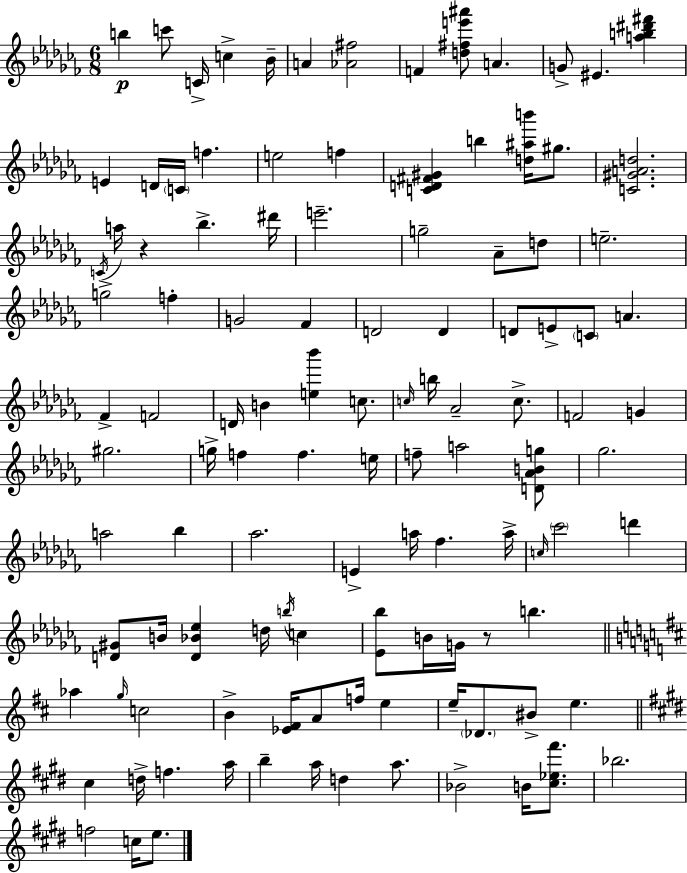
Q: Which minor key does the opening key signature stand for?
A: Ab minor